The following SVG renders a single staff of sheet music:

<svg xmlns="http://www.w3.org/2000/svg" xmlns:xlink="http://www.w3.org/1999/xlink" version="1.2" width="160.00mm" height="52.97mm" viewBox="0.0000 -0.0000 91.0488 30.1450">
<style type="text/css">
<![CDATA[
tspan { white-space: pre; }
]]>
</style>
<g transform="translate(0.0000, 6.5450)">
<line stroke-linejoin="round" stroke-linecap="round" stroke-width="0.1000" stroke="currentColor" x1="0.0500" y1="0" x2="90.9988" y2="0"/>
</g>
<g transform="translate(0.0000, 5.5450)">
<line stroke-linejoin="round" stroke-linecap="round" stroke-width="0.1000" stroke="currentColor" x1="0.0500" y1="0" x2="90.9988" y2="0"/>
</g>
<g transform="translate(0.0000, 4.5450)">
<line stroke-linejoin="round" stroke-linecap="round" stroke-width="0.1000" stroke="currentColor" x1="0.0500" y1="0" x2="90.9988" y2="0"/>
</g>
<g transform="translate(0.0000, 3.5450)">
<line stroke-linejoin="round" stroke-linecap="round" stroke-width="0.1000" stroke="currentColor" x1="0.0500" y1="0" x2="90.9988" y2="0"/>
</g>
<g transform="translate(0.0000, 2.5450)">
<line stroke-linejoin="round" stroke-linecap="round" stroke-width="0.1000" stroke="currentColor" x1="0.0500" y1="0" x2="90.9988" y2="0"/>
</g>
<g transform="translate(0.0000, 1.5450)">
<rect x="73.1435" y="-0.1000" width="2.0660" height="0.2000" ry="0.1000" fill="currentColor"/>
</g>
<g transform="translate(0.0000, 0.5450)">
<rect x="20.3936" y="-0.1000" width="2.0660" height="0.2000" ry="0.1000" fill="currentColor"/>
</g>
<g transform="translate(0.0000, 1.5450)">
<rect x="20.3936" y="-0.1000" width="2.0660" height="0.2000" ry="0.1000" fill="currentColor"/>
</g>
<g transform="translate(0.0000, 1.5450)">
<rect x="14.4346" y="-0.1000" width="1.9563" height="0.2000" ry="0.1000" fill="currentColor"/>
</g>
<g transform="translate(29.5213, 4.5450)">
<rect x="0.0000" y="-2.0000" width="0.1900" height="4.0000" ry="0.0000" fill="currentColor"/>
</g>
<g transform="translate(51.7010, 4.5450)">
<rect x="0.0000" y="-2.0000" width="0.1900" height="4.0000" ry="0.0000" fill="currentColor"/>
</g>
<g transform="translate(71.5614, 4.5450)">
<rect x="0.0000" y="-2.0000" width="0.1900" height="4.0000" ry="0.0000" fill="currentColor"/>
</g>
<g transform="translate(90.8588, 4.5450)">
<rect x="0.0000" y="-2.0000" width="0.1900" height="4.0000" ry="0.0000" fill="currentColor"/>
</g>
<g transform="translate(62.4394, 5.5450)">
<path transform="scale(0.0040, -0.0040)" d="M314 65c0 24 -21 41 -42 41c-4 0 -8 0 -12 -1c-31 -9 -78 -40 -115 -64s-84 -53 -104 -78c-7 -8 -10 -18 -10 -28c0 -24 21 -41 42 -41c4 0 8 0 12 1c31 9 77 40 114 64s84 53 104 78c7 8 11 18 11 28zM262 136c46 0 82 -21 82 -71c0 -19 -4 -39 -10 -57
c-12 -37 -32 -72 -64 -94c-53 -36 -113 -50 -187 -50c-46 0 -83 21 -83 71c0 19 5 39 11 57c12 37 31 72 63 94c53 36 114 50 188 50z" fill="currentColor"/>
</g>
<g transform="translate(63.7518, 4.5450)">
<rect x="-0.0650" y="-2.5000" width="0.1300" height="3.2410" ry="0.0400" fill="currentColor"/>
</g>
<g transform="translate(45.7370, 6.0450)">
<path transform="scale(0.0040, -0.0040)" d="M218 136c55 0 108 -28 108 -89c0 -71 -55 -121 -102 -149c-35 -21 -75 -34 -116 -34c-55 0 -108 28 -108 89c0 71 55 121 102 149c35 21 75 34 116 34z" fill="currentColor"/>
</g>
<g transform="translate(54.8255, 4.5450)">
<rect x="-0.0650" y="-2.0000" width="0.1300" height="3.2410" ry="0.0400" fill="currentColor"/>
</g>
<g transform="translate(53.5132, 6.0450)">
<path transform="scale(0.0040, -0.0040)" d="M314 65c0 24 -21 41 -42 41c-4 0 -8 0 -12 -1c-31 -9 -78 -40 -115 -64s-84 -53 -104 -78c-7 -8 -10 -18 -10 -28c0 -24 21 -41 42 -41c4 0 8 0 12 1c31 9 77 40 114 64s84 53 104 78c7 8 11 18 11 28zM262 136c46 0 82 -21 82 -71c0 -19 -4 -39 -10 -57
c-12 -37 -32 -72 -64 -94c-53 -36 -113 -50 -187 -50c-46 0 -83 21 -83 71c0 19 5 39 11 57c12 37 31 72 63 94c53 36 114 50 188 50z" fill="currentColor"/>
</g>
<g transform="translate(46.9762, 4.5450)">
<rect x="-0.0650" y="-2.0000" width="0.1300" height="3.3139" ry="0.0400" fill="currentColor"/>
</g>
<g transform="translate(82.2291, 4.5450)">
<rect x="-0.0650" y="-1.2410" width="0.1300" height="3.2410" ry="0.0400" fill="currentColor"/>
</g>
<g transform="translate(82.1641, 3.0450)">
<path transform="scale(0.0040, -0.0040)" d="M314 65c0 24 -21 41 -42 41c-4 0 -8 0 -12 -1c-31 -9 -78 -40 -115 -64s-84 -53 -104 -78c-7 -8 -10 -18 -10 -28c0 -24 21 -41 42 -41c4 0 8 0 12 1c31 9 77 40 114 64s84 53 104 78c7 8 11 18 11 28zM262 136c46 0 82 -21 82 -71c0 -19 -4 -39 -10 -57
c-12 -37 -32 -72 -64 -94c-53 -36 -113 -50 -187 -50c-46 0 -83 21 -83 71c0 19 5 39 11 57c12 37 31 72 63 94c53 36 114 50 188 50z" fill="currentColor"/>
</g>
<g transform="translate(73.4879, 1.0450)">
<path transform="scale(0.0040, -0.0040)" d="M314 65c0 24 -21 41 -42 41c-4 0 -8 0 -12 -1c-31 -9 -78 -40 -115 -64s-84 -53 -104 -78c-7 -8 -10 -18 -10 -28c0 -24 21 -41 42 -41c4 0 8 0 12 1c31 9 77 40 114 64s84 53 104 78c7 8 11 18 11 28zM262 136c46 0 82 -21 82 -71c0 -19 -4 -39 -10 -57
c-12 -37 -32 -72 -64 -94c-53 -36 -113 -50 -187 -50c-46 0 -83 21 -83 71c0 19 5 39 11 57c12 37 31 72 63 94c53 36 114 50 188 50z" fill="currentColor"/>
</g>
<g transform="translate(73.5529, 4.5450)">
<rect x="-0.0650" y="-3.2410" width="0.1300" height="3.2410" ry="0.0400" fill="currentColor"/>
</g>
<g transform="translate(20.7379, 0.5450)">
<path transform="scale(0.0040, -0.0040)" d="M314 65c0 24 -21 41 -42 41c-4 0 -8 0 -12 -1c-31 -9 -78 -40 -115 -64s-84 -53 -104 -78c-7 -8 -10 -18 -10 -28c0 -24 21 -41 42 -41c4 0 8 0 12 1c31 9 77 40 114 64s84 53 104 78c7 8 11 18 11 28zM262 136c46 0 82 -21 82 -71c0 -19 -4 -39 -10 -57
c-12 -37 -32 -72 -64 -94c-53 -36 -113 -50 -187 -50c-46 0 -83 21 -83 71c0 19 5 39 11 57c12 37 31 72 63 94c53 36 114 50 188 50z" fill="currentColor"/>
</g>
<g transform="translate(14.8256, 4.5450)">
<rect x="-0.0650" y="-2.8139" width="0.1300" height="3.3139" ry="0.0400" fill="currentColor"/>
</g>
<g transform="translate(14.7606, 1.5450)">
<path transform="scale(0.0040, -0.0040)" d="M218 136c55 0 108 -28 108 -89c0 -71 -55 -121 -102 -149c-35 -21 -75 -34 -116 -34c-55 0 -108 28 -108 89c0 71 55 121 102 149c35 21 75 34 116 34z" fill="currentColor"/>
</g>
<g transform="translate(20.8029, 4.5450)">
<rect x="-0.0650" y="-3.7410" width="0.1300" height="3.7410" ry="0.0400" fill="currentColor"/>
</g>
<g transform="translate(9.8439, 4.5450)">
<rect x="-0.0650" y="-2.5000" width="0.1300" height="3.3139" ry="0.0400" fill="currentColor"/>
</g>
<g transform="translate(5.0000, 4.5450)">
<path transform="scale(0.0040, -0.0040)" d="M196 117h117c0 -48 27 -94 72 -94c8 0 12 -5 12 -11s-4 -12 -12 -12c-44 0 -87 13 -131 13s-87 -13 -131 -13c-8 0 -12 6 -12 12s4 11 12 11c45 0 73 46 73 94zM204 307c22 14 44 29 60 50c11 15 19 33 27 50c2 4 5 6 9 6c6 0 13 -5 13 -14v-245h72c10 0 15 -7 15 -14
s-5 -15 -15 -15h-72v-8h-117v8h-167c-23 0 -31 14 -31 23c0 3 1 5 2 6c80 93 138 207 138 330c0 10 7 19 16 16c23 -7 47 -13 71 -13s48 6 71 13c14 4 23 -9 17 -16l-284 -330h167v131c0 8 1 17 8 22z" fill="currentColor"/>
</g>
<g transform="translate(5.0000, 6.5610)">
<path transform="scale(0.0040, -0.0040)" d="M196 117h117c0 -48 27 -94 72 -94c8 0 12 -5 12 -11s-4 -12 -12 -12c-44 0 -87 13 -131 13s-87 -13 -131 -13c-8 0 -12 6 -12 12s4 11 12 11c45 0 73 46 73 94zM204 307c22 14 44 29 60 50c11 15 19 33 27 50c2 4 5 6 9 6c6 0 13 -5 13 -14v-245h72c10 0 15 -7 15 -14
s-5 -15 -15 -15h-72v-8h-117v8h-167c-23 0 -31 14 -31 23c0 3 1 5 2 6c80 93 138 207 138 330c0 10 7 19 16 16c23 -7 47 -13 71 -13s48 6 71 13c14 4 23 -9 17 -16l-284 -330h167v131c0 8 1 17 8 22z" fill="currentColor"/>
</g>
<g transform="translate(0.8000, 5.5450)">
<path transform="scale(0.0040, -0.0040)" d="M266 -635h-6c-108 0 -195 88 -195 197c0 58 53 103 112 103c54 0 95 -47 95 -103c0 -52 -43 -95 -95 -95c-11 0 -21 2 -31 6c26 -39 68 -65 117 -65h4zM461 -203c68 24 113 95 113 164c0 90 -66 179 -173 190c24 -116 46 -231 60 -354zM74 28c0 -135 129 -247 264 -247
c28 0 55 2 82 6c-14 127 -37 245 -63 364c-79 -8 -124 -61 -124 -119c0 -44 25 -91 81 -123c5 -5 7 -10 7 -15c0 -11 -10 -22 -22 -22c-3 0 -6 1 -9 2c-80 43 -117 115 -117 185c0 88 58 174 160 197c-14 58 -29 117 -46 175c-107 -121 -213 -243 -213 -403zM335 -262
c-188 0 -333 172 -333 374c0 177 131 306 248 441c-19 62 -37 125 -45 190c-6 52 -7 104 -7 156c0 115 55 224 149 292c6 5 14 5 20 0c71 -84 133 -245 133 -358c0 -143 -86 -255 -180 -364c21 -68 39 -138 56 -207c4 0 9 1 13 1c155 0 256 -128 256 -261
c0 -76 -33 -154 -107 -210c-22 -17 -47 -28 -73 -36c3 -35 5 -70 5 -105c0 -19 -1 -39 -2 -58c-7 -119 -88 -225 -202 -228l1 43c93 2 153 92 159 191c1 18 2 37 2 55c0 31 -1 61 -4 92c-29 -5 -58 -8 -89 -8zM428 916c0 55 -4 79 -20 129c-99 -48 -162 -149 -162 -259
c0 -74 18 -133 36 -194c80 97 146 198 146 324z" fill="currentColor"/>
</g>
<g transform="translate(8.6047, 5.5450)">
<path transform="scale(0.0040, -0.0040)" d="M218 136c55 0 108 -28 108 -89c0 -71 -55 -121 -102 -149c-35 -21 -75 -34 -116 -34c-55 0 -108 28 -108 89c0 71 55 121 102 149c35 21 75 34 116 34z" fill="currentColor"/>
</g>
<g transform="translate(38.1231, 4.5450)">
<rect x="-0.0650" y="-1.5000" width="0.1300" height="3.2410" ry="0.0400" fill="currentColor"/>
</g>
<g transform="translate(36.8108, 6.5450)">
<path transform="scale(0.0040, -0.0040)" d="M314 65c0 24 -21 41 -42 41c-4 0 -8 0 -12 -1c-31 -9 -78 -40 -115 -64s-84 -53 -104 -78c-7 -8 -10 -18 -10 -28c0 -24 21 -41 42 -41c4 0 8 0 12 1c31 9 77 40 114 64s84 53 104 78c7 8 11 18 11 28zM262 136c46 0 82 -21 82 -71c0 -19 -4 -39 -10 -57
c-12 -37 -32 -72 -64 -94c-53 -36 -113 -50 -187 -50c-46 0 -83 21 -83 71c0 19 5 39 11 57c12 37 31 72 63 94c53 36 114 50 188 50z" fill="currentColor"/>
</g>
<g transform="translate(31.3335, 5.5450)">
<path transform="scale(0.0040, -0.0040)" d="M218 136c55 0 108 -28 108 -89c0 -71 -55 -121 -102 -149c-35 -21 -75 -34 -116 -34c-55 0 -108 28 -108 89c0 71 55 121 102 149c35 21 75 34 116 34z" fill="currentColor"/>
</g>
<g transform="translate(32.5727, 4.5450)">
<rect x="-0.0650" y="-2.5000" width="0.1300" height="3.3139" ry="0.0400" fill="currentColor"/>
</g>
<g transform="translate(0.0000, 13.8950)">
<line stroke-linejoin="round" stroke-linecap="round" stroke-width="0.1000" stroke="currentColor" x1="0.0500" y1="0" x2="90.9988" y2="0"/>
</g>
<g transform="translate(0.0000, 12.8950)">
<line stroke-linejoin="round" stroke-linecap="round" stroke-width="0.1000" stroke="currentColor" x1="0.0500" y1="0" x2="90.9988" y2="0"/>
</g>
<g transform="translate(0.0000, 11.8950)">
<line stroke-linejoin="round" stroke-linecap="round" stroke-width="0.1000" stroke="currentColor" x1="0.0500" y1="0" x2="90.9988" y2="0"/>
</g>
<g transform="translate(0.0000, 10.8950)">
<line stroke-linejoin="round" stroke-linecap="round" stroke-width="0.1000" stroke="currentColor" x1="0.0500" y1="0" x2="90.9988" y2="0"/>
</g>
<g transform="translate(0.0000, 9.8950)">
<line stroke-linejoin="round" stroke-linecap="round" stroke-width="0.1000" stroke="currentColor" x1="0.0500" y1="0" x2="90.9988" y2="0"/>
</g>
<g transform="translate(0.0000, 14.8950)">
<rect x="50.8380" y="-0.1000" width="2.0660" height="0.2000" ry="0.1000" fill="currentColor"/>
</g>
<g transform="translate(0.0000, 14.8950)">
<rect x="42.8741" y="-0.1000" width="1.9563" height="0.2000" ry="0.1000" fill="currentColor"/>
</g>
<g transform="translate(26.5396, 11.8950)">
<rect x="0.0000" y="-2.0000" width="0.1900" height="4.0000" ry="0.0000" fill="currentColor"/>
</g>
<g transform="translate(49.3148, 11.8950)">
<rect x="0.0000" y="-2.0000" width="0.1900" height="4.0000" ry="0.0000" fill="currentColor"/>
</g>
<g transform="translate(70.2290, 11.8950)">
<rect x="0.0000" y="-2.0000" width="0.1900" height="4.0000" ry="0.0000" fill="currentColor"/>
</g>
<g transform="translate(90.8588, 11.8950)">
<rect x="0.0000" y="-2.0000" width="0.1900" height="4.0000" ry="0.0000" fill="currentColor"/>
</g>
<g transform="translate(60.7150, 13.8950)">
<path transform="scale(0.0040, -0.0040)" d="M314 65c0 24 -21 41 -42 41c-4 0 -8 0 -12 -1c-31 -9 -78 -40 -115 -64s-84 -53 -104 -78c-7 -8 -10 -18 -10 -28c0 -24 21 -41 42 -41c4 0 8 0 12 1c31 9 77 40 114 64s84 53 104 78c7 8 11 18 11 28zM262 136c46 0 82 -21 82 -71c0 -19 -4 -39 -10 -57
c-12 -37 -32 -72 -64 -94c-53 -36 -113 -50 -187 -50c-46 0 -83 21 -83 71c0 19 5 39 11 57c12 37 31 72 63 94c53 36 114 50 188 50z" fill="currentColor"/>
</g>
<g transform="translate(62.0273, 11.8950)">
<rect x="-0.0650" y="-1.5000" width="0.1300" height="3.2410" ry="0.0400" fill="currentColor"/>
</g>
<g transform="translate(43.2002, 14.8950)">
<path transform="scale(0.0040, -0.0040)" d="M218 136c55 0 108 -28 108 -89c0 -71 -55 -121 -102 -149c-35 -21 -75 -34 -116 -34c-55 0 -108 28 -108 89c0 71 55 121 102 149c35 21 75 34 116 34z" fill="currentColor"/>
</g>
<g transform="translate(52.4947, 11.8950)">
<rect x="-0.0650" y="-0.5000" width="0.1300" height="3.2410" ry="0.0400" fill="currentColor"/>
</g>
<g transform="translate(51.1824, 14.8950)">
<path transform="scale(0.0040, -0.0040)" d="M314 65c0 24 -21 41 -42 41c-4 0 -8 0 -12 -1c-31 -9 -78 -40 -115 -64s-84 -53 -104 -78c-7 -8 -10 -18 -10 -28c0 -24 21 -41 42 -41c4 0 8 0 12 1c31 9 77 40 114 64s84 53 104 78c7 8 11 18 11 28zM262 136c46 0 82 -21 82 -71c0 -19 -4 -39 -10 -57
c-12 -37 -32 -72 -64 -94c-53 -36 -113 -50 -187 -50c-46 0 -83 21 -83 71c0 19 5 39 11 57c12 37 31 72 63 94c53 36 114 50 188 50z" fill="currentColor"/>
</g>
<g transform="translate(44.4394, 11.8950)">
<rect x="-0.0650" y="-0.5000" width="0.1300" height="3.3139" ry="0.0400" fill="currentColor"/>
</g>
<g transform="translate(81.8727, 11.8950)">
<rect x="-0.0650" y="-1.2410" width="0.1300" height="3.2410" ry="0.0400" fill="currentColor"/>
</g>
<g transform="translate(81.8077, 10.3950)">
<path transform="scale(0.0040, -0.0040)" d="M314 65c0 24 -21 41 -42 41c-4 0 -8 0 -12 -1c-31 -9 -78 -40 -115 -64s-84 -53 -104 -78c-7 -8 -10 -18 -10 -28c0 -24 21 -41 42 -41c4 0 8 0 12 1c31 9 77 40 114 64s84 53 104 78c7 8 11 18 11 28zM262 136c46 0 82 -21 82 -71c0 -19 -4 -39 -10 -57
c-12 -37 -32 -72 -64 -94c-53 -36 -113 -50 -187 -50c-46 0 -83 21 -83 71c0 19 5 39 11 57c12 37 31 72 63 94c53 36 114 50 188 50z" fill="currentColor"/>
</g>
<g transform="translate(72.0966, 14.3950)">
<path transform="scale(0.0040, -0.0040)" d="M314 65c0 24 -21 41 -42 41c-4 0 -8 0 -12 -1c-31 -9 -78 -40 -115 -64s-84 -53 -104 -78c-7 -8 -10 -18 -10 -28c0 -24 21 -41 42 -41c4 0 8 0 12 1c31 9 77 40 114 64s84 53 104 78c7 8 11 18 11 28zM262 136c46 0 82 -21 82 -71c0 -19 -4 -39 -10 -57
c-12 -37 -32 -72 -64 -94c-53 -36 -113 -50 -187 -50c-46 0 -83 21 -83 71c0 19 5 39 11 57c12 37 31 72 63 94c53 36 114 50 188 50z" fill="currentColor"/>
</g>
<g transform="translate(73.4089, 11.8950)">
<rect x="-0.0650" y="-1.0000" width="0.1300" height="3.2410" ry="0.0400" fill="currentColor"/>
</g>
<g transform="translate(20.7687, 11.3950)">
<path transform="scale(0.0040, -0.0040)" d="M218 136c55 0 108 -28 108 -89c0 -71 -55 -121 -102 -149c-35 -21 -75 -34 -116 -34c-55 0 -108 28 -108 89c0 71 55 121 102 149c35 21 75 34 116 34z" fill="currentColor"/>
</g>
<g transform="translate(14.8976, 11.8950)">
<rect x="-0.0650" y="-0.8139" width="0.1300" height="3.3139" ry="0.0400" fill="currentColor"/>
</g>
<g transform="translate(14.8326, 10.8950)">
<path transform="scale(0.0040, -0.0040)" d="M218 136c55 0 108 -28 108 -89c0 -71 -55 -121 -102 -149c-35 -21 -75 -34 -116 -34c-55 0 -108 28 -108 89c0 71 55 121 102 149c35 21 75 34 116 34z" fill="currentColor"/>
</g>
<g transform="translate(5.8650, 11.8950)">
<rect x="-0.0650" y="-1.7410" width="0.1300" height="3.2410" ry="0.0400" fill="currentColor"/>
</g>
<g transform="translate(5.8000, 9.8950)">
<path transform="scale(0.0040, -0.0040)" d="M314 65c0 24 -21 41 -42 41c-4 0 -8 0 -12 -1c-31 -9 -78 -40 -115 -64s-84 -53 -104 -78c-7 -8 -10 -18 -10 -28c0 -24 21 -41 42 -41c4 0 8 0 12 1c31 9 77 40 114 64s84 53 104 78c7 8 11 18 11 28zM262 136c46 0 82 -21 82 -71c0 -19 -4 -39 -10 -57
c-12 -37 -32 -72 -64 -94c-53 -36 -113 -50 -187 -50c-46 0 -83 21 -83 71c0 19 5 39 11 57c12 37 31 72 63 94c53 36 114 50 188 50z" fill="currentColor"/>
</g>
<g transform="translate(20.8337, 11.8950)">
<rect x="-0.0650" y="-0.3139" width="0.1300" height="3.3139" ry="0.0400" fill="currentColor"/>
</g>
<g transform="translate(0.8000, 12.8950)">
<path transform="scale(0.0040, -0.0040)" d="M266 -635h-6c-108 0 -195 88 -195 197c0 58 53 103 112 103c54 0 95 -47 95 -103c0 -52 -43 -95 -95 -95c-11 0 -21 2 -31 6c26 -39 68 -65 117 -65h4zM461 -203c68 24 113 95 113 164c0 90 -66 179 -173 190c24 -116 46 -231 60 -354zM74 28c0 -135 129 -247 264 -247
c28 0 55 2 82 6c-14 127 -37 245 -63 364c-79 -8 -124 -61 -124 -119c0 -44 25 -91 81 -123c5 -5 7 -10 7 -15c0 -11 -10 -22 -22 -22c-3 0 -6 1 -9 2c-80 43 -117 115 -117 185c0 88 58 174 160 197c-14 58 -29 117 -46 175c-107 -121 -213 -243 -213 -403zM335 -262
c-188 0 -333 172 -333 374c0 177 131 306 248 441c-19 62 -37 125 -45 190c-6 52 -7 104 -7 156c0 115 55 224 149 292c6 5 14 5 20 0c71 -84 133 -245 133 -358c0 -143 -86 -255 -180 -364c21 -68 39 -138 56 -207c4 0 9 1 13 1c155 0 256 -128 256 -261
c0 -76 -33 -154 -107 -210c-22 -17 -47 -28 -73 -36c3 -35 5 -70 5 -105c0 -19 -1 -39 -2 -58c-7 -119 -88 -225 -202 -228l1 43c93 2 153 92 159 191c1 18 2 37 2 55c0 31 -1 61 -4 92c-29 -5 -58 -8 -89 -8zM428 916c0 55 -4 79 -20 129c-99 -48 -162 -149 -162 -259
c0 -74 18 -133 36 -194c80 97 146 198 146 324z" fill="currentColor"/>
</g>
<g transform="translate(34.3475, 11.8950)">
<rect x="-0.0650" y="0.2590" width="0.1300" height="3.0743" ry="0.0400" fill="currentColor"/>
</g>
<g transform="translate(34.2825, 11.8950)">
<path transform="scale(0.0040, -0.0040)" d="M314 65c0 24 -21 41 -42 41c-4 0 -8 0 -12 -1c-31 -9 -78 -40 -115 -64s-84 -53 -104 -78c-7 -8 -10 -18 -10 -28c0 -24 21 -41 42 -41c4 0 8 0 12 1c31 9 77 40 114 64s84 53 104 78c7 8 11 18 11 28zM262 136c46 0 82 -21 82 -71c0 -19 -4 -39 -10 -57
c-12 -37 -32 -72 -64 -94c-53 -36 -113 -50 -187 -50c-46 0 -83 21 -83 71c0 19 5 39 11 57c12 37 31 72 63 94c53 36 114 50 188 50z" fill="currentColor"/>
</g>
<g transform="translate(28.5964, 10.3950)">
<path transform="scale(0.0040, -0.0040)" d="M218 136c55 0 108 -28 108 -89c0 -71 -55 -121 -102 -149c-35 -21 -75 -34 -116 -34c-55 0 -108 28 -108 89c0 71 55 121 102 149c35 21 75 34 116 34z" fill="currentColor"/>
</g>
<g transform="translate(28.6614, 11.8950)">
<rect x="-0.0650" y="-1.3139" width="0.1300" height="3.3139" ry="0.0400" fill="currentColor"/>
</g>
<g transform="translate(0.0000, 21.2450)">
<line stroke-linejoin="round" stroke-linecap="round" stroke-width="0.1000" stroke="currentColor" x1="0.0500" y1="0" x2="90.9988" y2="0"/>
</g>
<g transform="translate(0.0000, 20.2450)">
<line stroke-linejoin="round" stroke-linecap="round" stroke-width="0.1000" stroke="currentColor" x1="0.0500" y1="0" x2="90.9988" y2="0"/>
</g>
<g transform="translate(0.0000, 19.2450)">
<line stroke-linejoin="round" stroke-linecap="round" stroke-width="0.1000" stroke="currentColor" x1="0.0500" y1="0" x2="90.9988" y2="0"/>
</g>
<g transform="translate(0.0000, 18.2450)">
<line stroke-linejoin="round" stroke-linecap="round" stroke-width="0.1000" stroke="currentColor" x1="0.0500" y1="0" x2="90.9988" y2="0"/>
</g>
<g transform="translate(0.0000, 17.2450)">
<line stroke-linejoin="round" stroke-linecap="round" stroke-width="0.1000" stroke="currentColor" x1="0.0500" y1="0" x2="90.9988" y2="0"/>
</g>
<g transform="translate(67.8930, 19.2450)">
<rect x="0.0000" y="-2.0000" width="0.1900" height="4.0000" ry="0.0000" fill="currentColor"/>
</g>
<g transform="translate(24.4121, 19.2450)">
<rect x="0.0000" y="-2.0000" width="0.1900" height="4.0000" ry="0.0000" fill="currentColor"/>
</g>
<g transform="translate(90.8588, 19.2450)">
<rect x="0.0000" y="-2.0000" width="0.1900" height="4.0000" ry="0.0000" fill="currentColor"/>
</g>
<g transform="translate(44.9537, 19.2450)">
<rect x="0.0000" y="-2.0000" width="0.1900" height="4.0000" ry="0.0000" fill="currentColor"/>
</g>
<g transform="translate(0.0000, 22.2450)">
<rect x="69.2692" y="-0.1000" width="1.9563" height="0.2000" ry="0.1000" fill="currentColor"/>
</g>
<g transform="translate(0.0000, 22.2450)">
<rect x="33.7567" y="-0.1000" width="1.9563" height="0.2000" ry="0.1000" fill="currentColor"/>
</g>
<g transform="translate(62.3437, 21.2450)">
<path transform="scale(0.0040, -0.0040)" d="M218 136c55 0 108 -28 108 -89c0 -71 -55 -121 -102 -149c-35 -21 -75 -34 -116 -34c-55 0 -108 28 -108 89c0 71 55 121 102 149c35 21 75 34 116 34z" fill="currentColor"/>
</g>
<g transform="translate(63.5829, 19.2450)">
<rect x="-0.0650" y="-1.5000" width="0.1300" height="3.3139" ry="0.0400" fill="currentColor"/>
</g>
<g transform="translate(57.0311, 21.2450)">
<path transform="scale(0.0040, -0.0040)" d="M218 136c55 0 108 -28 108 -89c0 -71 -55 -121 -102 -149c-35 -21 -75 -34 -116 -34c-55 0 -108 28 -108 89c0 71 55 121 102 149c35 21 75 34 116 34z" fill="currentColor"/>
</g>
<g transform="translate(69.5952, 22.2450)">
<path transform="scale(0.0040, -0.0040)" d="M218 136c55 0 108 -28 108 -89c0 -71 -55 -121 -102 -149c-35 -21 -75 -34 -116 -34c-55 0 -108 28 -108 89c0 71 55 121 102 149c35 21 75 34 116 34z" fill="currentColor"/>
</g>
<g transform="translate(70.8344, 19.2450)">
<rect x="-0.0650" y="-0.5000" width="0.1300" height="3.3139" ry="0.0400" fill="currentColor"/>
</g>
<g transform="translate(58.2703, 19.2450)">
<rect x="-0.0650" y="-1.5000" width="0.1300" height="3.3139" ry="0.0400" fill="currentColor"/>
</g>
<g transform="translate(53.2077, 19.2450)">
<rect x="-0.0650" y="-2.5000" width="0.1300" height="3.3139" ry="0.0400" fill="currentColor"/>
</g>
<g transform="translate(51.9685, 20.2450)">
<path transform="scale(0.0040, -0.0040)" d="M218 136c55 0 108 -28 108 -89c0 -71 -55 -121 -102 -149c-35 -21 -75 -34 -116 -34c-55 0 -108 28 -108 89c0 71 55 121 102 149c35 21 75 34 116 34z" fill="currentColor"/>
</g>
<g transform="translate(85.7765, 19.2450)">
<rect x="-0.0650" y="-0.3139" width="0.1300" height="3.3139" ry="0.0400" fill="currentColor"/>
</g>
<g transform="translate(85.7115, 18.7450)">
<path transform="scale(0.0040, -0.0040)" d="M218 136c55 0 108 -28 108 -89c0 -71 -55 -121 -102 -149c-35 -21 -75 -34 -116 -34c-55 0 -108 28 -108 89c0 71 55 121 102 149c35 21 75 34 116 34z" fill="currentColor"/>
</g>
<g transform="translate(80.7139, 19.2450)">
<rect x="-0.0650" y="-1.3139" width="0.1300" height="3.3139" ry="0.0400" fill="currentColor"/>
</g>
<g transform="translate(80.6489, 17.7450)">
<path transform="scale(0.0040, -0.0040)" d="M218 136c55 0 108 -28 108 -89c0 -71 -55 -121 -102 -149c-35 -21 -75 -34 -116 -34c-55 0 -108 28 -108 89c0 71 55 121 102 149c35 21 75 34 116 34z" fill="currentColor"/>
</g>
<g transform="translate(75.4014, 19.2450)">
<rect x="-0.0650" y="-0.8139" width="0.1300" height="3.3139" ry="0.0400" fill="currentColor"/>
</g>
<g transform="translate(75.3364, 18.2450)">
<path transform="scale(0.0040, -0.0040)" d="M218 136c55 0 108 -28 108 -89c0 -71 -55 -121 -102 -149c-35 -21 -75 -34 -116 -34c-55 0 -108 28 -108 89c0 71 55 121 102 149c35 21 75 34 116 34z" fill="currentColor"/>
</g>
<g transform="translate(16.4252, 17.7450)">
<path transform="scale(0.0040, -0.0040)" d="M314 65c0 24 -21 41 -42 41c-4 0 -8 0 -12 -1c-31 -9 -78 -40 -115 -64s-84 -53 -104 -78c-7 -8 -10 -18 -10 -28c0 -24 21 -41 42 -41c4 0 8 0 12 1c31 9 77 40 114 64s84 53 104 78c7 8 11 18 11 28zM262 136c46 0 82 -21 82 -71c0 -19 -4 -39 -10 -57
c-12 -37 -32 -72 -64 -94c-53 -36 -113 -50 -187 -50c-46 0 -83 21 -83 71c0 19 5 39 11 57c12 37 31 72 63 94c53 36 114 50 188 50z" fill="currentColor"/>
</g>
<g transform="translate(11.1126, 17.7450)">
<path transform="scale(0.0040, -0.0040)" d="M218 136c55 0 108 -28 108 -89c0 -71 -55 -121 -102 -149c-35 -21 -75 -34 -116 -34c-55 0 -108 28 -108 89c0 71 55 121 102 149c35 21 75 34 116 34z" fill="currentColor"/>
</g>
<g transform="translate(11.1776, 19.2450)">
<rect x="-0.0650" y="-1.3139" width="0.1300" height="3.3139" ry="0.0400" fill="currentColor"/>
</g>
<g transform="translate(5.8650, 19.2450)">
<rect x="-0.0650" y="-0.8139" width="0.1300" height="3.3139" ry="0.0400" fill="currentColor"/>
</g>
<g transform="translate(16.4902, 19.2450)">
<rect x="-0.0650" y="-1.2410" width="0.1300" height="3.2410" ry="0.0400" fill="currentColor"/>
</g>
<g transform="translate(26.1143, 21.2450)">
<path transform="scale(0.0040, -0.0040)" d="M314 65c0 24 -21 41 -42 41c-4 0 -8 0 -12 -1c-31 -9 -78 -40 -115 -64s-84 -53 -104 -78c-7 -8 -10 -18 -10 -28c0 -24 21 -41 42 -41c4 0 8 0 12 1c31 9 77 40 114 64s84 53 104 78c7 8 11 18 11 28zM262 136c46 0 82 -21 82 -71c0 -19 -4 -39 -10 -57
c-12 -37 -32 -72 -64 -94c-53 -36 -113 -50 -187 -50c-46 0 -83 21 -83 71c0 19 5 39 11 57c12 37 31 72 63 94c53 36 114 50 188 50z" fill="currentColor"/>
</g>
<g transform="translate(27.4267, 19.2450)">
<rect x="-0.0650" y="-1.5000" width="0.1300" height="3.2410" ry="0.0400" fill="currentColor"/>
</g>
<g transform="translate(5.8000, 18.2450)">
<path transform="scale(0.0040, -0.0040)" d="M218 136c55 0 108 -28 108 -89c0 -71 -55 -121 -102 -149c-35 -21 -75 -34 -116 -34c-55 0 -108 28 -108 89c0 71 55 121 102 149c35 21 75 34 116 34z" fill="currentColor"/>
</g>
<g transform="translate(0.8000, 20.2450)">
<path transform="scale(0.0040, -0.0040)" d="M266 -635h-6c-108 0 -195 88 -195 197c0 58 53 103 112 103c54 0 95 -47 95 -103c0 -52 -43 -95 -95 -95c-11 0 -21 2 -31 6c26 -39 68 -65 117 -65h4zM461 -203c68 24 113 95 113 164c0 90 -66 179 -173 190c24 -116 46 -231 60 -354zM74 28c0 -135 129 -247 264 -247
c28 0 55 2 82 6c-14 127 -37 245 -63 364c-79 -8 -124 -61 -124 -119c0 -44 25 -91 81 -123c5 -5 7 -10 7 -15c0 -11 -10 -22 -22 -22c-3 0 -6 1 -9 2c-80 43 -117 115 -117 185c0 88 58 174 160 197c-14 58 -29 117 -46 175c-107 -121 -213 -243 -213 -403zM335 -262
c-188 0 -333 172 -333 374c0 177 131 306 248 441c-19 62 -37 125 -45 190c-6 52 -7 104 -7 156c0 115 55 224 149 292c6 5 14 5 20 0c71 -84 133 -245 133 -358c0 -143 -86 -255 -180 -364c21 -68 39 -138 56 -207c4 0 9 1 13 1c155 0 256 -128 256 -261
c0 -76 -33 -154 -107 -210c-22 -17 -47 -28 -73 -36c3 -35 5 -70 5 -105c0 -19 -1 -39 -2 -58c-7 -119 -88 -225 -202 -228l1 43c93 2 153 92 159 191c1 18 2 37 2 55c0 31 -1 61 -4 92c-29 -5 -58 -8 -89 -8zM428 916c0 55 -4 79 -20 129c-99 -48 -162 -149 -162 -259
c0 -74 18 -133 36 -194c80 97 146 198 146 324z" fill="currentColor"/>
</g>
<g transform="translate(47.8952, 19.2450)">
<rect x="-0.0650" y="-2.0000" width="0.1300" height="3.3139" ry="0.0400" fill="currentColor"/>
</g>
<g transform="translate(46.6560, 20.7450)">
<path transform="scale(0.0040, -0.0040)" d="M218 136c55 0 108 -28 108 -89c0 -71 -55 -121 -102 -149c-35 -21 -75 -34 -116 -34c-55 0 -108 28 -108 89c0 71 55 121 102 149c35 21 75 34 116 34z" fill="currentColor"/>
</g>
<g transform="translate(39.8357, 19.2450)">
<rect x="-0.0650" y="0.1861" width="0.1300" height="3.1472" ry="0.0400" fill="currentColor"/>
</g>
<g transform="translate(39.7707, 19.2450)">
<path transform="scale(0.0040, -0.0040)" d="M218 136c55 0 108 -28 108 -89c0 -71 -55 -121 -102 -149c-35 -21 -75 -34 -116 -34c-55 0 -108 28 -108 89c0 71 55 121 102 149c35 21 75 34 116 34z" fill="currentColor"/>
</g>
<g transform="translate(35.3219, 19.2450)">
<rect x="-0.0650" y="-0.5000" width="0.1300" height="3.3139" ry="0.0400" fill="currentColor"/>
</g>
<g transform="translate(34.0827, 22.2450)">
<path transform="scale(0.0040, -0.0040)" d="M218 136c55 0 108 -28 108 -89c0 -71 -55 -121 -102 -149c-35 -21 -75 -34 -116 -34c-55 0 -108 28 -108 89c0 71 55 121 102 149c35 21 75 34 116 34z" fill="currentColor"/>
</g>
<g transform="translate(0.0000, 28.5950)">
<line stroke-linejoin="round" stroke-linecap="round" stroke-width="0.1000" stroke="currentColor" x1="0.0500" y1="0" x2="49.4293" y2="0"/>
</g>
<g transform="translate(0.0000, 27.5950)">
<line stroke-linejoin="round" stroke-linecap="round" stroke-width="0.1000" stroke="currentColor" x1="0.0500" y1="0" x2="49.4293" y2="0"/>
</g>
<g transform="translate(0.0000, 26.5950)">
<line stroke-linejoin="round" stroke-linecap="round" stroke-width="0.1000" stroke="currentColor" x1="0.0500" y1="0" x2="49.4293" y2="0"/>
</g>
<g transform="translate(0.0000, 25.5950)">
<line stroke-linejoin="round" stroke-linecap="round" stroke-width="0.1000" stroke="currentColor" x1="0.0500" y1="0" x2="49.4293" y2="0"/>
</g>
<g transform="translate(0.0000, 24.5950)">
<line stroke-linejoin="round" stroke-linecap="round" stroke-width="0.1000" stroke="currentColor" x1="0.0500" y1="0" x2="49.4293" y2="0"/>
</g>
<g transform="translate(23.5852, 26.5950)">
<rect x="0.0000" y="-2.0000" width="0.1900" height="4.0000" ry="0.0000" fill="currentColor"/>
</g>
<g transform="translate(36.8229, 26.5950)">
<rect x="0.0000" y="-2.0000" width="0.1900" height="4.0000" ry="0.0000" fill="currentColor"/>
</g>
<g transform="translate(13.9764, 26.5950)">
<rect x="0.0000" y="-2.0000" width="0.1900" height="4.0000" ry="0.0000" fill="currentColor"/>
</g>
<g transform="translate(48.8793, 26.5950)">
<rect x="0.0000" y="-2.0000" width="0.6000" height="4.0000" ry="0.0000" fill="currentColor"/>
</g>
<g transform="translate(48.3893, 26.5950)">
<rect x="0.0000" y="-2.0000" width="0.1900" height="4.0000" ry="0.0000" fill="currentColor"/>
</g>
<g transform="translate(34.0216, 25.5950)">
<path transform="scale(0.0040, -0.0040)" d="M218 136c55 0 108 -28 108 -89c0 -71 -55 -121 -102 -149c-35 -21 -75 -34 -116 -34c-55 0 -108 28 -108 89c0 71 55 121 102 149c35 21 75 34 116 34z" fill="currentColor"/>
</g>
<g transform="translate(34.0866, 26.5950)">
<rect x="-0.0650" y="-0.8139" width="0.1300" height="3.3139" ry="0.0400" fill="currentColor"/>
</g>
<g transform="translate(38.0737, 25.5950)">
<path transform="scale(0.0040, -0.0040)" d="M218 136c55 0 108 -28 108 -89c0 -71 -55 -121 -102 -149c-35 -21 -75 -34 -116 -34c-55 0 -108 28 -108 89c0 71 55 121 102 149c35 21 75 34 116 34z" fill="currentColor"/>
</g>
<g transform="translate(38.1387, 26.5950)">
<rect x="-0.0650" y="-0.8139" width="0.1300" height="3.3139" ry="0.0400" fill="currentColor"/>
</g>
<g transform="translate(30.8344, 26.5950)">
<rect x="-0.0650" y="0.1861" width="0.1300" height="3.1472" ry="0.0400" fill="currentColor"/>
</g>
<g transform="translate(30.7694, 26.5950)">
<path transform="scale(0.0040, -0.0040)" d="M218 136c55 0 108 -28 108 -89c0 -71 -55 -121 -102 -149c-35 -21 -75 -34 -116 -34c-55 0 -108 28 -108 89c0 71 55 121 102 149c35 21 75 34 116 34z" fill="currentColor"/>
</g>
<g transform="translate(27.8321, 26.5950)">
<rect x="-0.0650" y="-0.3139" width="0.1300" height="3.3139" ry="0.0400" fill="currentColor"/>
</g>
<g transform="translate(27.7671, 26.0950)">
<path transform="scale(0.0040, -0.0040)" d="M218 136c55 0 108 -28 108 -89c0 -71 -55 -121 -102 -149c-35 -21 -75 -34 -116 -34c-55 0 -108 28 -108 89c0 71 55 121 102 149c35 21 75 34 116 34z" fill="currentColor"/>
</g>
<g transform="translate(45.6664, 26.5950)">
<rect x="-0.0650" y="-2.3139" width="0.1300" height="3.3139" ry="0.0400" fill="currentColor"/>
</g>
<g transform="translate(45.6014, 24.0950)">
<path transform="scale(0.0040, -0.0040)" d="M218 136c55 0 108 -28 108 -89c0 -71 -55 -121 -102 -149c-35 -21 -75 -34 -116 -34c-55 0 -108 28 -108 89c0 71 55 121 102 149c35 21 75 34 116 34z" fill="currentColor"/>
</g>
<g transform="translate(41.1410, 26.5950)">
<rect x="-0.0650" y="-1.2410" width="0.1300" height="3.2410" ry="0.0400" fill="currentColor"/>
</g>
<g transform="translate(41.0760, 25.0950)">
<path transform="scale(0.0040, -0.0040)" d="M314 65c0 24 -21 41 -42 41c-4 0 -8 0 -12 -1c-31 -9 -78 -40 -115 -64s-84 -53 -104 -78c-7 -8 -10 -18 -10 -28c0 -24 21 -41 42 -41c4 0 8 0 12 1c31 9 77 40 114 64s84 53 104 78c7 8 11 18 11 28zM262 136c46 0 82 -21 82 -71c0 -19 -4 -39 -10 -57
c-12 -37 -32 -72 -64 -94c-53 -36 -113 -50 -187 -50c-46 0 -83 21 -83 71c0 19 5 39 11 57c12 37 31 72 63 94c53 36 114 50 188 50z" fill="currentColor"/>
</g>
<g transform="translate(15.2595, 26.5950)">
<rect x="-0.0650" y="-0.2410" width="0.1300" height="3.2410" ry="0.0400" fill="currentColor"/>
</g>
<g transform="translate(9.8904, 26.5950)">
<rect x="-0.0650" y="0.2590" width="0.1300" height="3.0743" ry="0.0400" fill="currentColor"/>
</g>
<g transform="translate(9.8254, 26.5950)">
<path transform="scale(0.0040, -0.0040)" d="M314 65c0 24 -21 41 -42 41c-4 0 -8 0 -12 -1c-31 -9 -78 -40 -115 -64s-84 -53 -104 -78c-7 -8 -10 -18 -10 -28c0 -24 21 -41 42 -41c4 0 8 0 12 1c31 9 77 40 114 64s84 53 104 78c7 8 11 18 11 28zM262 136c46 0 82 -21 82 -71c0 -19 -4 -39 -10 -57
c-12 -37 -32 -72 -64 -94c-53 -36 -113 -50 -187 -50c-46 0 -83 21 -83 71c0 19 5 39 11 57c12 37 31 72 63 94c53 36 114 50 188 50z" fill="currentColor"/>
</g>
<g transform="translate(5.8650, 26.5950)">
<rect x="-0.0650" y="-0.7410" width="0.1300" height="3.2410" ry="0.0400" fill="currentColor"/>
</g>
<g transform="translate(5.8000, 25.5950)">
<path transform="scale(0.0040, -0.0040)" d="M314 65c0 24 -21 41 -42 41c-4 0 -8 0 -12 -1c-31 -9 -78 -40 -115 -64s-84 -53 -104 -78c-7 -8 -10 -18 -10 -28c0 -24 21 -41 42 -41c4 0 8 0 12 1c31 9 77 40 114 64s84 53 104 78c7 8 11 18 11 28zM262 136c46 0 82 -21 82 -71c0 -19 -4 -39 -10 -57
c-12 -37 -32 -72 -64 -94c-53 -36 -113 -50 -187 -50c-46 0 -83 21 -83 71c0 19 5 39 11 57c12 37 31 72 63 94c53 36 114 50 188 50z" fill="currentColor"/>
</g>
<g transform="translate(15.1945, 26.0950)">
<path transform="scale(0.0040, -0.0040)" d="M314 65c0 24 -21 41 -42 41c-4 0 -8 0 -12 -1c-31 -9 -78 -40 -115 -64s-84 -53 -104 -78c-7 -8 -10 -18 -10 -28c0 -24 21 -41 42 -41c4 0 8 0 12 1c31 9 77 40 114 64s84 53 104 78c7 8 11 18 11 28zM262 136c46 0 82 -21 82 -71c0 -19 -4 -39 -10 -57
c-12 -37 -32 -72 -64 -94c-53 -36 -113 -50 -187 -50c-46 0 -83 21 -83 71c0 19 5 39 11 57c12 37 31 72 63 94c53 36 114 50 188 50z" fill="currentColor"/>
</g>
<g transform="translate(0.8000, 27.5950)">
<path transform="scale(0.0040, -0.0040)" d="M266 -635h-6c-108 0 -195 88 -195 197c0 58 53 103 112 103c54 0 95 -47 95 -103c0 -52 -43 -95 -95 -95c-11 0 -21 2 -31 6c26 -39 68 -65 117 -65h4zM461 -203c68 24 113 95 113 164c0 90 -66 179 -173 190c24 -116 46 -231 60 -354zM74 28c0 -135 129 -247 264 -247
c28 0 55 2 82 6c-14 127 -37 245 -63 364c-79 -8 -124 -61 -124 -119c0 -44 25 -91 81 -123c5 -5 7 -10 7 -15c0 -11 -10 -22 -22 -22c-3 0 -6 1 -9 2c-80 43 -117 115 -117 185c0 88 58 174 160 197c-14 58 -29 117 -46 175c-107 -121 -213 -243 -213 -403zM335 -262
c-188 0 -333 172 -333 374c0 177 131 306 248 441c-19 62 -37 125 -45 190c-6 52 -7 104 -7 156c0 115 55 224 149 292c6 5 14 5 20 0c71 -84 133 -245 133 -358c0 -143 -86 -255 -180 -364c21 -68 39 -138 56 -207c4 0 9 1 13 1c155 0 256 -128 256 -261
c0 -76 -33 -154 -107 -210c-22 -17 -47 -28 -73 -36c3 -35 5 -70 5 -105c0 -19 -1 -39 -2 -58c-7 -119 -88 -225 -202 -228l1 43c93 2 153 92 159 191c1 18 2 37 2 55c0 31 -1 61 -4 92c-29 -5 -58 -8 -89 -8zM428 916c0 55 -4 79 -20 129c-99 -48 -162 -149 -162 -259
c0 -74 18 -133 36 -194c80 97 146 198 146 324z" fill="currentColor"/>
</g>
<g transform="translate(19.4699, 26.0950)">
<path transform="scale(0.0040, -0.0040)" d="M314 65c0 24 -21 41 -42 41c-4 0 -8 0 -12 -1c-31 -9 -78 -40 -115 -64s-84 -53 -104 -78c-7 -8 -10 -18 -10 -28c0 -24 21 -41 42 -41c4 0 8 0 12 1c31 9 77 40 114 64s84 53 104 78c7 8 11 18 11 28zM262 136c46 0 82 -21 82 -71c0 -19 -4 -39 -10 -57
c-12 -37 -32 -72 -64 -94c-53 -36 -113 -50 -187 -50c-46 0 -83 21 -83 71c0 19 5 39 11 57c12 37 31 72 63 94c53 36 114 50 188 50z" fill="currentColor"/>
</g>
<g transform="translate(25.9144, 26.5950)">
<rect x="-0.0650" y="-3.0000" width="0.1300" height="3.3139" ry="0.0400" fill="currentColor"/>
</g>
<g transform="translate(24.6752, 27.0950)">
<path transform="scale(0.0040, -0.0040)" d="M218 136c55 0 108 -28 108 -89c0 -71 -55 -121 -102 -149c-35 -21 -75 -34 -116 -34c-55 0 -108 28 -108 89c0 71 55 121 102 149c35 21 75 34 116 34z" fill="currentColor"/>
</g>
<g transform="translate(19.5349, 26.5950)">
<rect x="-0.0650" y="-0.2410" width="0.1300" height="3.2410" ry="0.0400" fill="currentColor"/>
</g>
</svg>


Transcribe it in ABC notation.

X:1
T:
M:4/4
L:1/8
K:C
G2 a2 c'4 | G2 E4 F2 | F4 G4 | b4 e4 |
f4 d2 c2 | e2 B4 C2 | C4 E4 | D4 e4 |
d2 e2 e4 | E4 C2 B2 | F2 G2 E2 E2 | C2 d2 e2 c2 |
d4 B4 | c4 c4 | A2 c2 B2 d2 | d2 e4 g2 |]